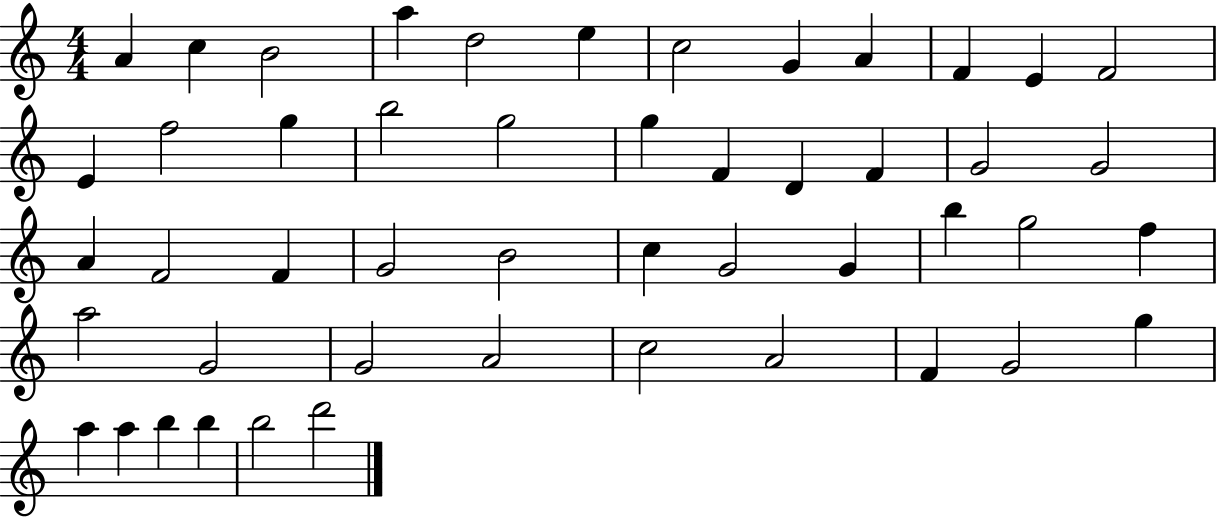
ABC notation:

X:1
T:
M:4/4
L:1/8
K:C
A2 c2 B4 | a2 d4 e2 | c4 G2 A2 | F2 E2 F4 |
E2 f4 g2 | b4 g4 | g2 F2 D2 F2 | G4 G4 |
A2 F4 F2 | G4 B4 | c2 G4 G2 | b2 g4 f2 |
a4 G4 | G4 A4 | c4 A4 | F2 G4 g2 |
a2 a2 b2 b2 | b4 d'4 |]